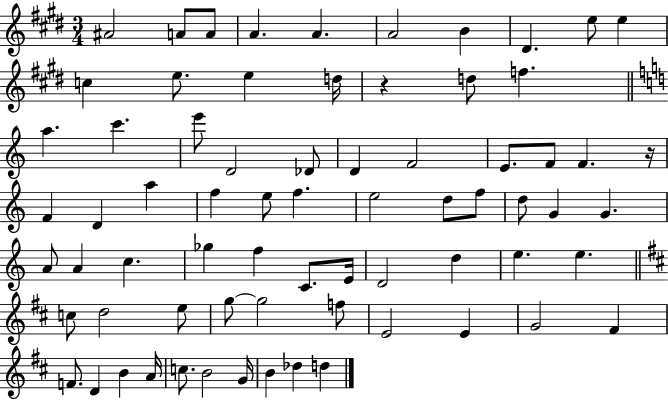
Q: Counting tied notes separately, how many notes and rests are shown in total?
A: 71